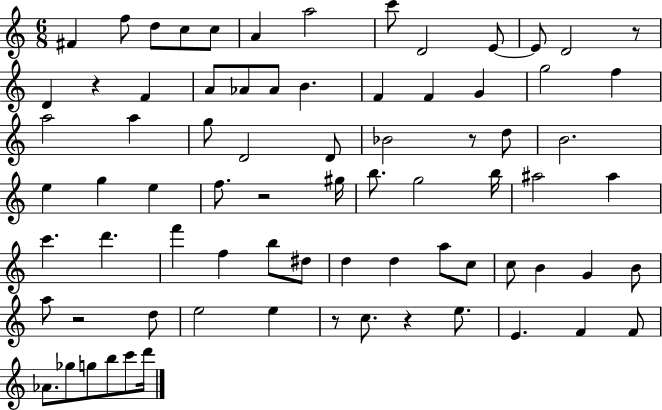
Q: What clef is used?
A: treble